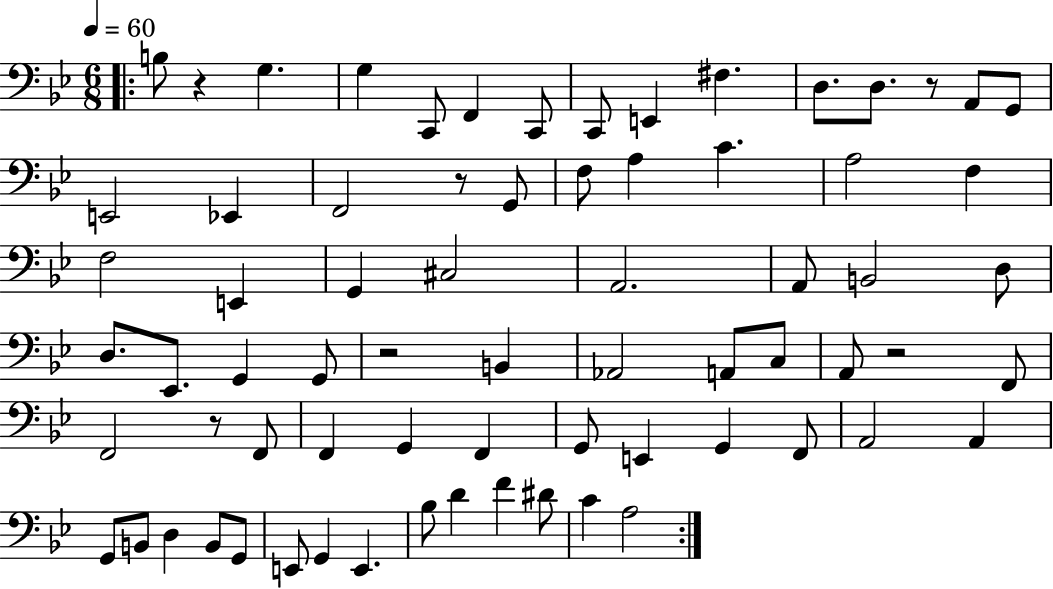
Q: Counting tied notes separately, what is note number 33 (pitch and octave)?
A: G2